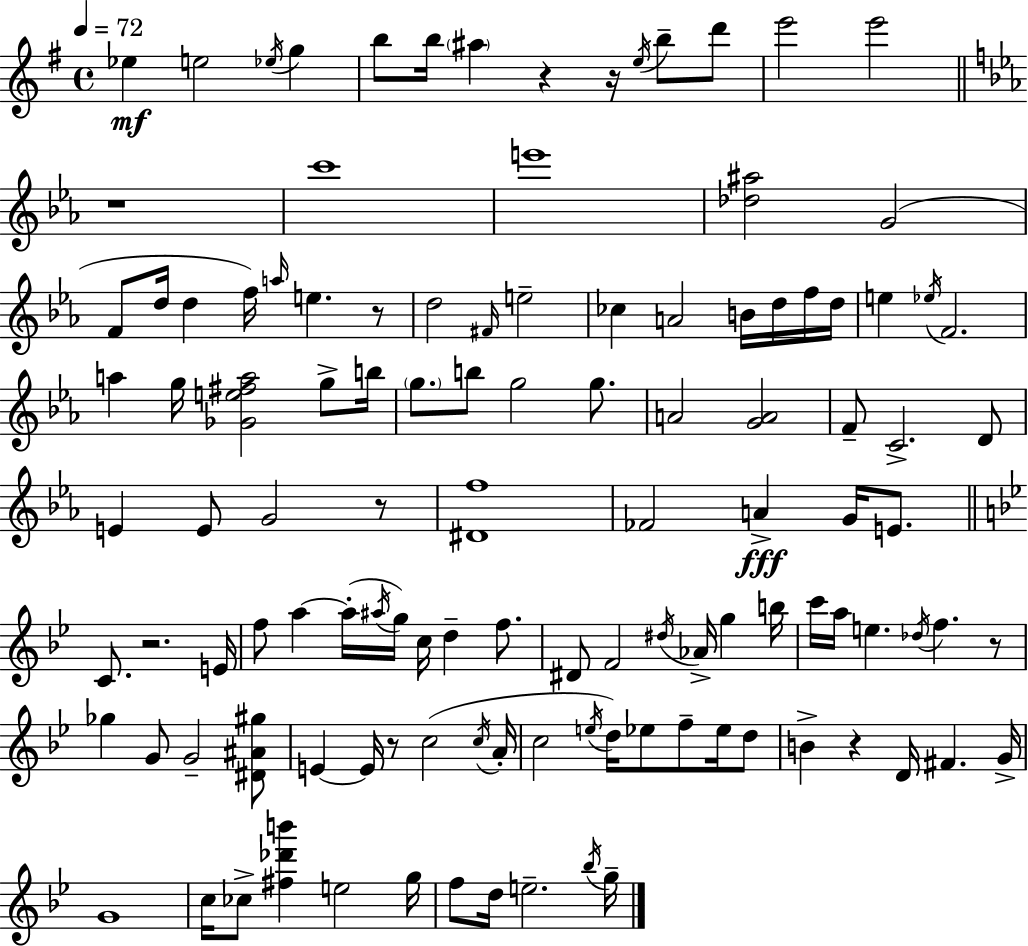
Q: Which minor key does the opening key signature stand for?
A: E minor